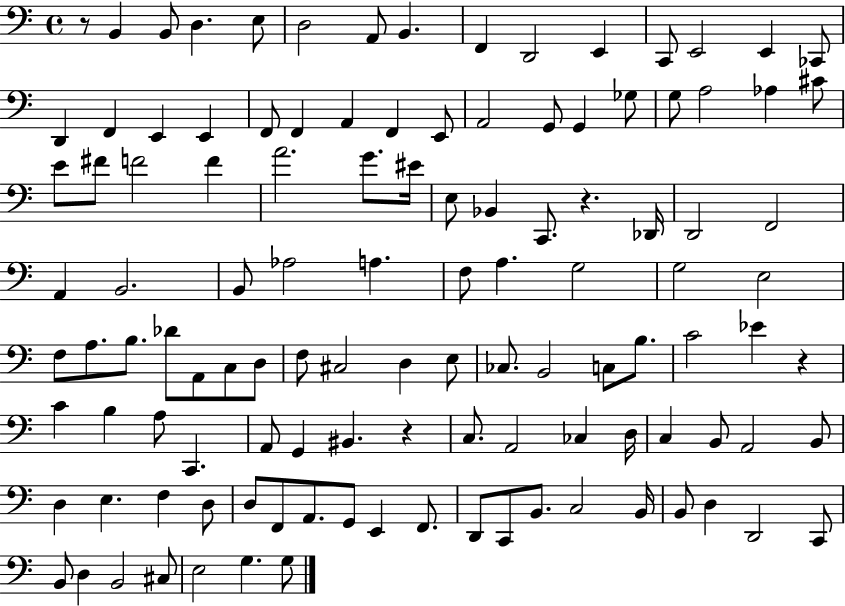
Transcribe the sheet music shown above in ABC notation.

X:1
T:
M:C
L:1/8
K:C clef=bass
z B,,2 B,, D,3 E, | D,4 A,, B,,3 | F,,2 D,,4 E,,2 | C,, E,,4 E,,2 _C,, |
D,,2 F,,2 E,,2 E,,2 | F,, F,,2 A,,2 F,,2 E,, | A,,4 G,, G,,2 _G, | G, A,4 _A,2 ^C |
E ^F =F4 =F2 | A6 G3/2 ^E/2 | E, _B,,2 C,,3/2 z3 _D,,/2 | D,,4 F,,4 |
A,,2 B,,6 | B,, _A,4 =A,3 | F, A,3 G,4 | G,4 E,4 |
F, A,3/2 B,3/2 _D A,, C, =D, | F, ^C,4 D,2 E, | _C,3/2 B,,4 =C, B,3/2 | C4 _E2 z2 |
C2 B,2 A, C,,3 | A,, G,,2 ^B,,3 z2 | C,3/2 A,,4 _C,2 D,/2 | C,2 B,, A,,4 B,, |
D,2 E,3 F,2 D, | D, F,, A,,3/2 G,, E,,2 F,,3/2 | D,, C,, B,,3/2 C,4 B,,/2 | B,, D,2 D,,4 C,, |
B,, D,2 B,,4 ^C, | E,4 G,3 G, |]